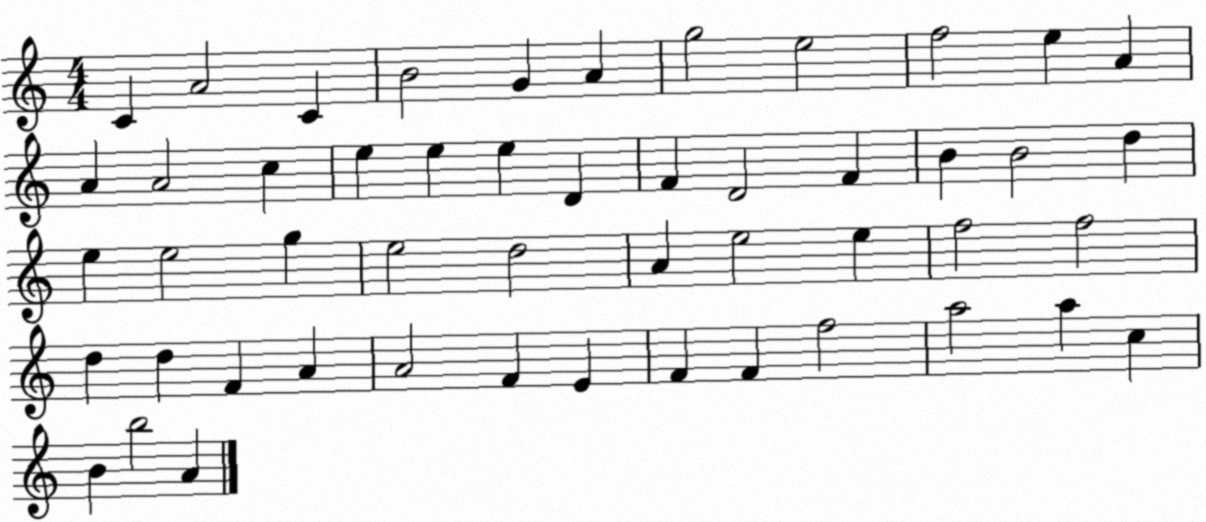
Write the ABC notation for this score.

X:1
T:
M:4/4
L:1/8
K:C
C2 A4 C2 | B4 G2 A2 | g4 e4 | f4 e2 A2 |
A2 A4 c2 | e2 e2 e2 D2 | F2 D4 F2 | B2 B4 d2 |
e2 e4 g2 | e4 d4 | A2 e4 e2 | f4 f4 |
d2 d2 F2 A2 | A4 F2 E2 | F2 F2 f4 | a4 a2 c2 |
B2 b4 A2 |]